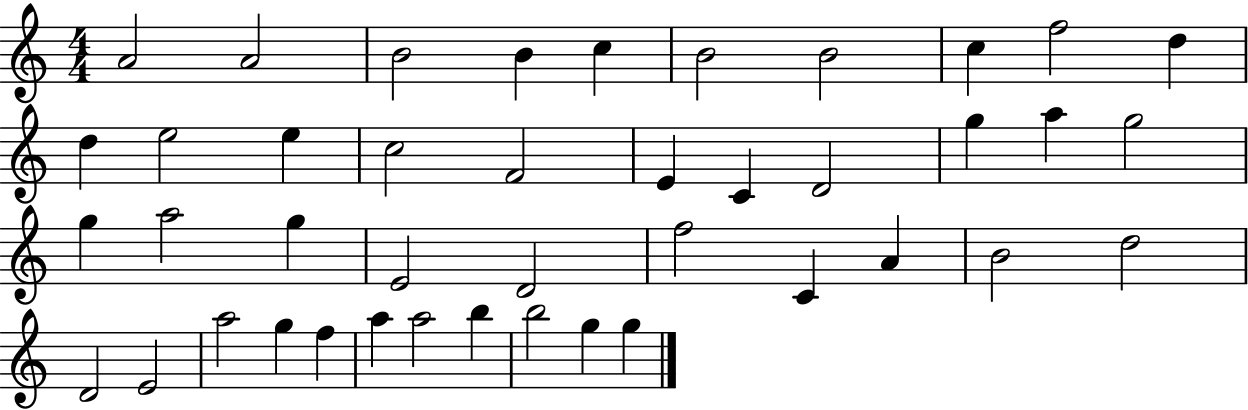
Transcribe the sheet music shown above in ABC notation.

X:1
T:
M:4/4
L:1/8
K:C
A4 A4 | B4 B2 c2 | B4 B4 | c2 f4 d2 |
d2 e4 e2 | c4 F4 | E2 C2 D4 | g2 a2 g4 |
g2 a4 g2 | E4 D4 | f4 C2 A2 | B4 d4 |
D4 E4 | a4 g2 f2 | a2 a4 b2 | b4 g2 g2 |]